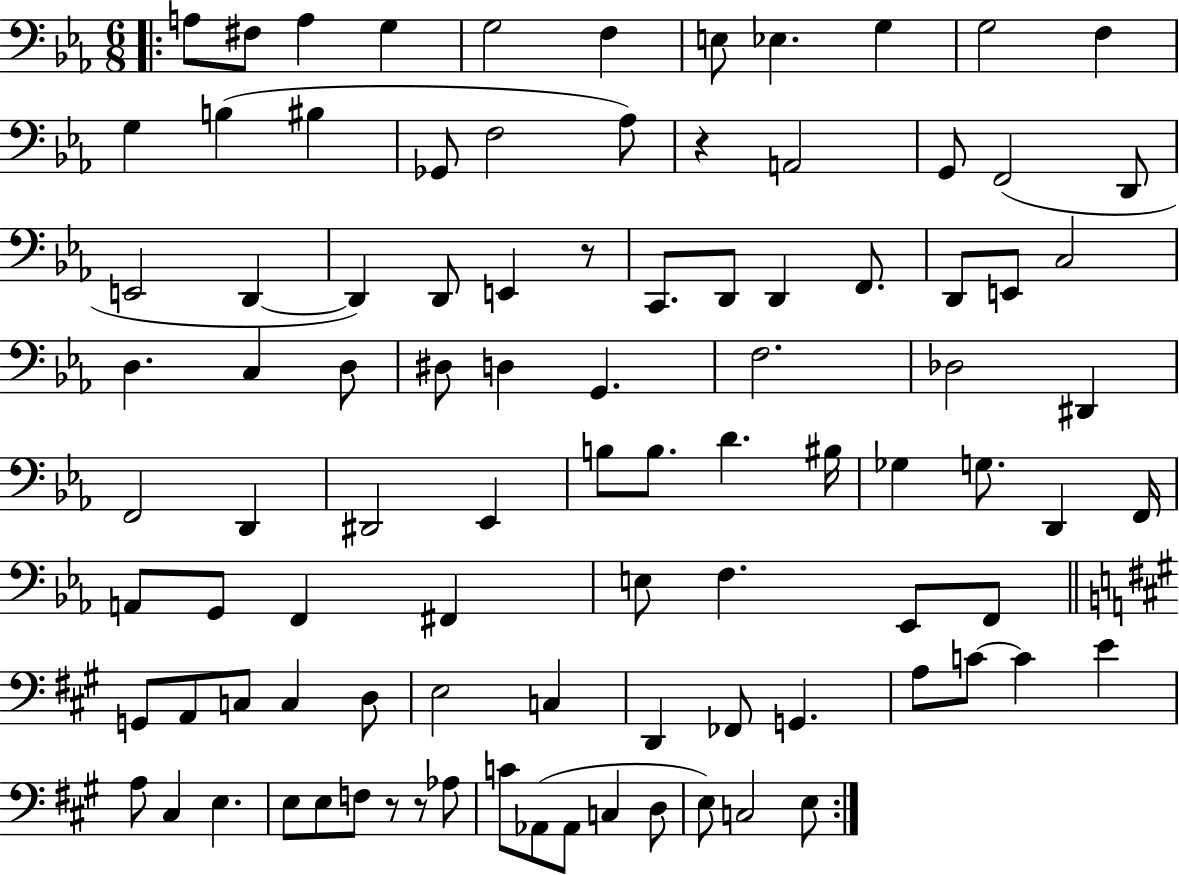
A3/e F#3/e A3/q G3/q G3/h F3/q E3/e Eb3/q. G3/q G3/h F3/q G3/q B3/q B#3/q Gb2/e F3/h Ab3/e R/q A2/h G2/e F2/h D2/e E2/h D2/q D2/q D2/e E2/q R/e C2/e. D2/e D2/q F2/e. D2/e E2/e C3/h D3/q. C3/q D3/e D#3/e D3/q G2/q. F3/h. Db3/h D#2/q F2/h D2/q D#2/h Eb2/q B3/e B3/e. D4/q. B#3/s Gb3/q G3/e. D2/q F2/s A2/e G2/e F2/q F#2/q E3/e F3/q. Eb2/e F2/e G2/e A2/e C3/e C3/q D3/e E3/h C3/q D2/q Fb2/e G2/q. A3/e C4/e C4/q E4/q A3/e C#3/q E3/q. E3/e E3/e F3/e R/e R/e Ab3/e C4/e Ab2/e Ab2/e C3/q D3/e E3/e C3/h E3/e